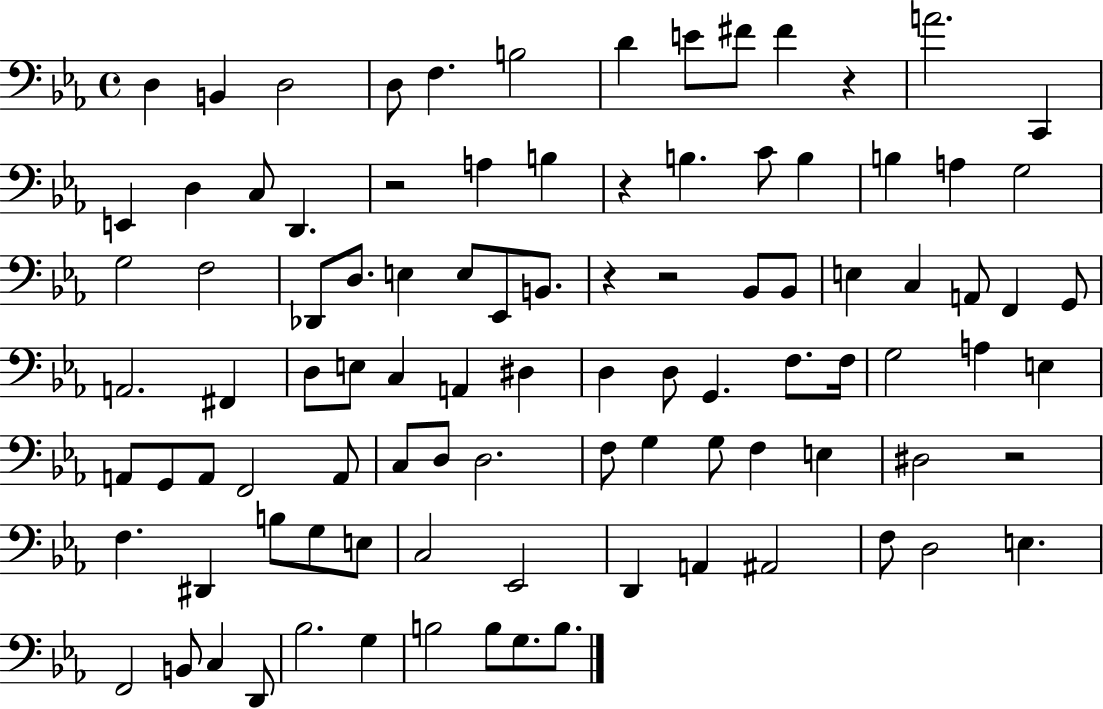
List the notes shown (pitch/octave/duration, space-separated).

D3/q B2/q D3/h D3/e F3/q. B3/h D4/q E4/e F#4/e F#4/q R/q A4/h. C2/q E2/q D3/q C3/e D2/q. R/h A3/q B3/q R/q B3/q. C4/e B3/q B3/q A3/q G3/h G3/h F3/h Db2/e D3/e. E3/q E3/e Eb2/e B2/e. R/q R/h Bb2/e Bb2/e E3/q C3/q A2/e F2/q G2/e A2/h. F#2/q D3/e E3/e C3/q A2/q D#3/q D3/q D3/e G2/q. F3/e. F3/s G3/h A3/q E3/q A2/e G2/e A2/e F2/h A2/e C3/e D3/e D3/h. F3/e G3/q G3/e F3/q E3/q D#3/h R/h F3/q. D#2/q B3/e G3/e E3/e C3/h Eb2/h D2/q A2/q A#2/h F3/e D3/h E3/q. F2/h B2/e C3/q D2/e Bb3/h. G3/q B3/h B3/e G3/e. B3/e.